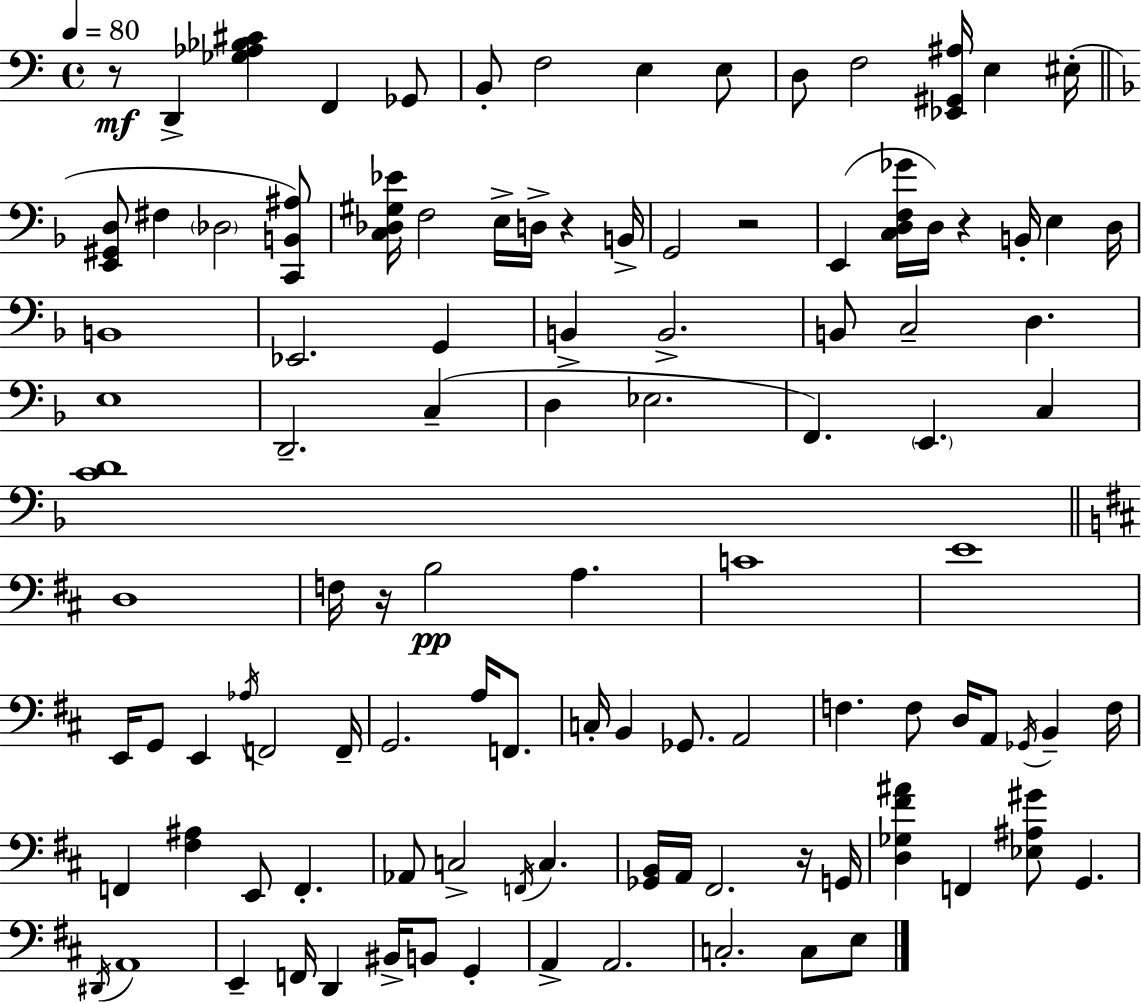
X:1
T:
M:C
L:1/8
Q:1/4=80
K:C clef=bass
!mf!z !accent!D,,2 [_G,_A,_B,^C]2 F,,2 _G,, | .B,, F,4 E,2 E, | D, F,4 [_E,,^G,,^A,]/2 =E,2 (.^E,/2 ||
K:F clef=bass
[E,,^G,,D,] ^F,2 _D,4 [C,,=B,,^A,]) | [C,_D,^G,_E]/2 F,4 !accent!=E,/2 !accent!=D,/2 z2 !accent!=B,,/2 | G,,4 z4 | (E,,2 [C,D,F,_G]/2 D,/2) z2 .=B,,/2 E,2 D,/2 |
=B,,8 | _E,,6 G,,2 | !accent!=B,,2 !accent!=B,,6 | =B,, !tenuto!C,4 D,3 |
E,8 | !tenuto!D,,6 (!tenuto!C,2 | D,2 _E,6 | F,,3) E,,3 C,2 |
[CD]8 ||
K:D clef=bass
D,8 | =F,/2 z/2 !pp!B,4 A,3 | =C8 | E8 |
E,,/2 G,, E,,2 {/_A,/2} =F,,4 !tenuto!=F,,/2 | G,,6 A,/2 =F,,3/2 | .=C,/2 B,,2 _G,,3/2 A,,4 | =F,3 =F, D,/2 A,, {/_G,,/2} !tenuto!B,,2 =F,/2 |
=F,,2 [^F,^A,]2 E,, .=F,,3 | _A,, !accent!=C,4 {/=F,,/2} =C,3 | [_G,,B,,]/2 A,,/2 F,,6 z/2 =G,,/2 | [D,_G,F^A]2 =F,,2 [_E,^A,^G] =G,,3 |
{/^D,,/2} A,,8 | !tenuto!E,,2 =F,,/2 D,,2 !accent!^B,,/2 =B,, .G,,2 | !accent!A,,2 A,,6 | .=C,6 =C, E, |]